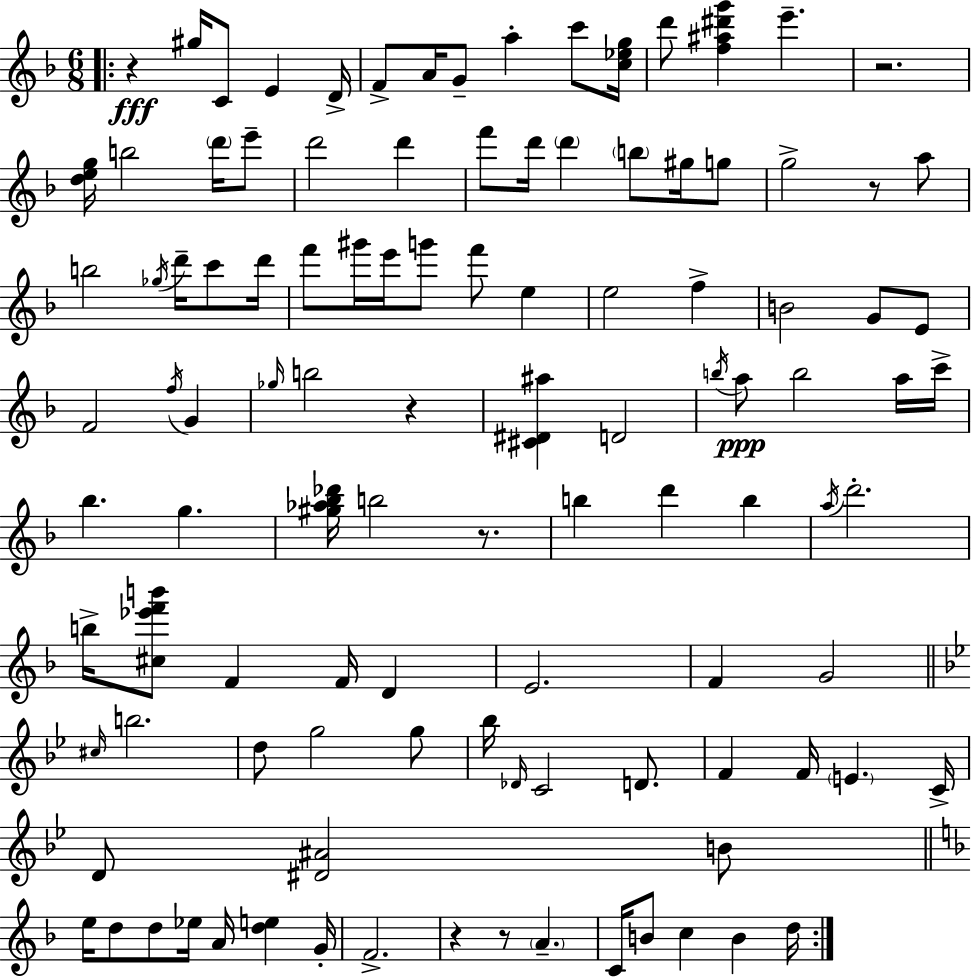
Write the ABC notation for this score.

X:1
T:
M:6/8
L:1/8
K:F
|: !fff!z2 ^g/2 C E2 !accent!D/2 | !accent!F A/2 !tenuto!G .a2 c' [c_eg]/2 | d' [f^a^d'g']2 !tenuto!e'3 | z6 |
[deg]/2 =b4 d'/2 !tenuto!e' | d'4 d'2 | f' d'/2 d'2 =b ^g/2 =g | !accent!g4 z a |
=b4 {/_g/2} !tenuto!d'/2 c' d'/2 | f' ^g'/2 e'/2 =g' f' e2 | e4 !accent!f2 | =B4 G E |
F4 {/f/2} G2 | {_g/2} =b4 z2 | [^C^D^a]2 =D4 | {/=b/2} !ppp!a =b4 a/2 !accent!c'/2 |
b3 g3 | [^g_ab_d']/2 =b4 z3/2 | =b2 d'2 =b2 | {/a/2} .d'6 |
!accent!=b/2 [^c_e'f'=b'] F2 F/2 D2 | E6 | F2 G4 ||
K:Bb
{^c/2} =b6 | d g4 g | b/2 {_D/2} C4 =D3/2 | F2 F/2 =E3 !accent!C/2 |
D [^D^A]4 =B ||
K:F
e/2 d d _e/2 A/2 [d=e]2 .G/2 | !accent!F6 | z2 z !tenuto!A3 | C/2 =B c2 =B2 d/2 :|